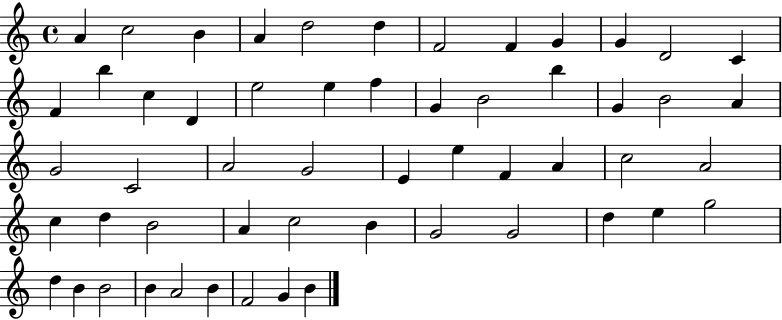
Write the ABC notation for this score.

X:1
T:
M:C
L:1/8
K:C
A2 c4 B2 | A2 d4 d2 | F4 F2 G2 | G2 D4 C2 |
F2 b2 c2 D2 | e4 e2 f2 | G2 B4 b2 | G2 B4 A2 |
G4 C4 | A4 G4 | E2 e2 F2 A2 | c4 A4 |
c2 d2 B4 | A2 c4 B2 | G4 G4 | d2 e2 g4 |
d2 B2 B4 | B2 A4 B2 | F4 G2 B2 |]